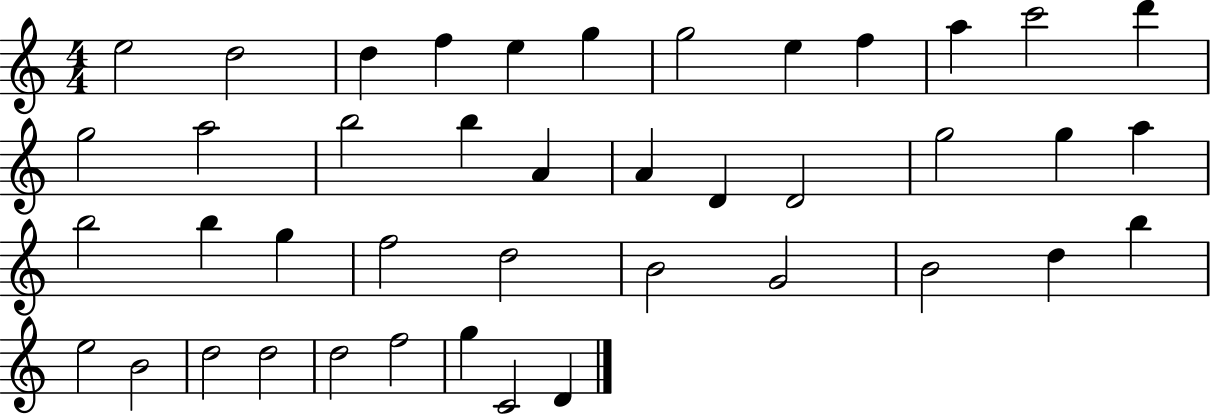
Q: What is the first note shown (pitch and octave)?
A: E5